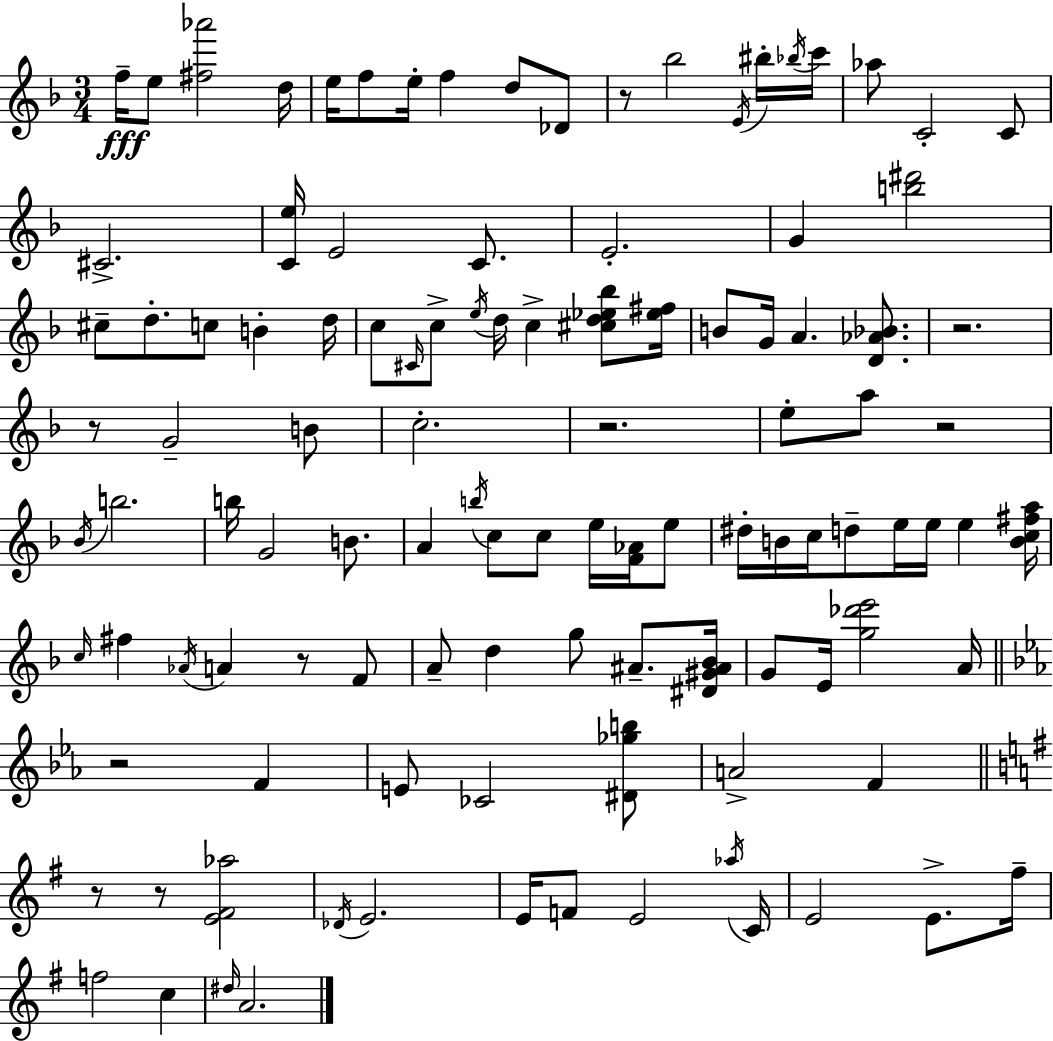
X:1
T:
M:3/4
L:1/8
K:F
!fff!!tenuto!f/2 e [^f_a']4 d/2 | e/2 f .e/2 f2 d _D | z b4 {/E/2} .^b/2 {/_b/2} c'/2 | _a .C4 C |
!accent!^C6 | [Ce]/2 E4 C3/2 | .E6 | G2 [=b^d']4 |
!tenuto!^c .d3/2 =c .=B2 d/2 | c {^C/2} !accent!=c {/e/2} d/2 !accent!=c2 [^cd_eb] [_e^f]/2 | =B G/2 A3 [D_A_B]3/2 | z6 |
z !tenuto!G4 =B | .c6 | z6 | .e a z4 |
{/B/2} =b6 | =b/2 G4 =B3/2 | A2 {/=b/2} c c e/2 [F_A]/2 e | .^d/2 =B/2 c/2 !tenuto!=d e/2 e/2 e2 [=Bc^fa]/2 |
{c/2} ^f2 {/_A/2} =A2 z =F | !tenuto!A d2 g !tenuto!^A3/2 [^D^G^AB]/2 | G E/2 [g_d'e']4 A/2 ||
K:Eb
z4 F2 | =E _C4 [^D_g=b] | !accent!=A4 F2 ||
K:G
z z [EF_a]4 | {/_D/2} E6 | E/2 =F E4 {/_a/2} C/2 | E4 !accent!E3/2 !tenuto!f/2 |
=f4 c2 | {^d/2} A6 |]